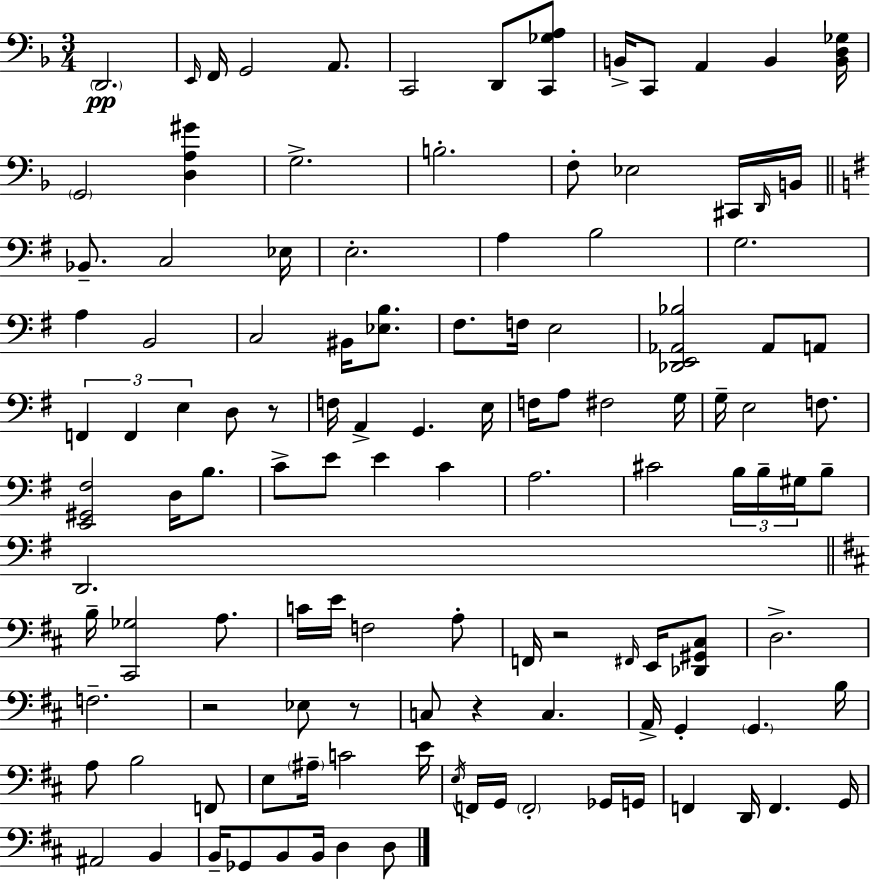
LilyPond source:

{
  \clef bass
  \numericTimeSignature
  \time 3/4
  \key d \minor
  \parenthesize d,2.\pp | \grace { e,16 } f,16 g,2 a,8. | c,2 d,8 <c, ges a>8 | b,16-> c,8 a,4 b,4 <b, d ges>16 | \break \parenthesize g,2 <d a gis'>4 | g2.-> | b2.-. | f8-. ees2 cis,16 \grace { d,16 } b,16 | \break \bar "||" \break \key g \major bes,8.-- c2 ees16 | e2.-. | a4 b2 | g2. | \break a4 b,2 | c2 bis,16 <ees b>8. | fis8. f16 e2 | <des, e, aes, bes>2 aes,8 a,8 | \break \tuplet 3/2 { f,4 f,4 e4 } d8 r8 | f16 a,4-> g,4. e16 | f16 a8 fis2 g16 | g16-- e2 f8. | \break <e, gis, fis>2 d16 b8. | c'8-> e'8 e'4 c'4 | a2. | cis'2 \tuplet 3/2 { b16 b16-- gis16 } b8-- | \break d,2. | \bar "||" \break \key d \major b16-- <cis, ges>2 a8. | c'16 e'16 f2 a8-. | f,16 r2 \grace { fis,16 } e,16 <des, gis, cis>8 | d2.-> | \break f2.-- | r2 ees8 r8 | c8 r4 c4. | a,16-> g,4-. \parenthesize g,4. b16 | \break a8 b2 f,8 | e8 \parenthesize ais16-- c'2 e'16 | \acciaccatura { e16 } f,16 g,16 \parenthesize f,2-. ges,16 g,16 | f,4 d,16 f,4. g,16 | \break ais,2 b,4 | b,16-- ges,8 b,8 b,16 d4 d8 | \bar "|."
}